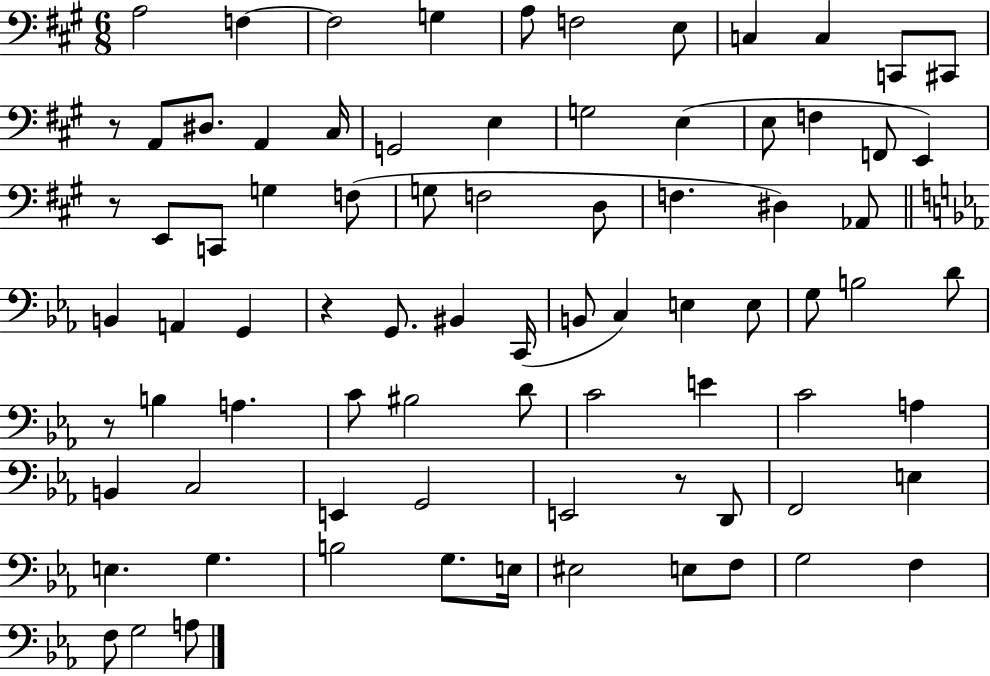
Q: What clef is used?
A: bass